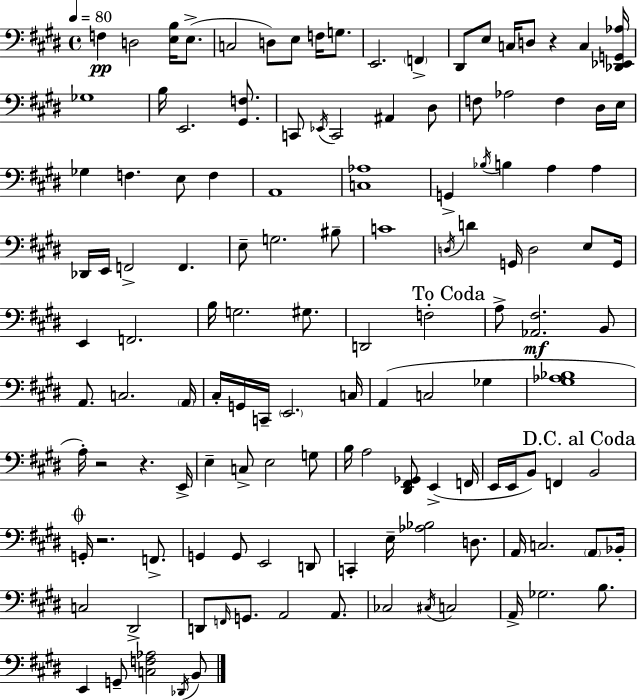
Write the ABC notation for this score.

X:1
T:
M:C
L:1/8
Q:1/4=80
K:E clef=bass
!pp!=F,2 =D,4 [E,B,]/2 (!accent!E,3/2 | =C,4 =D,) E, =F,/2 =G,3/2 | E,,6 !accent!=F,,2 | D,, E, =C,/2 =D, z2 =C,2 [_D,,_E,,=G,,_A,]/2 |
_G,8 | B,/2 E,,6 [G,,=F,]3/2 | =C,, {/_E,,/2} =C,,4 ^A,,2 D, | =F, _A,4 =F,2 D,/2 E,/2 |
_G,2 =F,3 E, =F,2 | A,,8 | [=C,_A,]8 | !accent!=G,,2 {/_B,/2} =B,2 A,2 A,2 |
_D,,/2 E,,/2 !accent!=F,,4 =F,,3 | !tenuto!E, =G,6 !tenuto!^B, | =C8 | {/=D,/2} =D2 =G,,/2 =D,4 E, =G,,/2 |
E,,2 =F,,6 | B,/2 =G,6 ^G,3/2 | =D,,4 .=F,4 "^To Coda"| !accent!A, !mf![_A,,F,]6 B,, |
A,,3/2 =C,6 A,,/2 | .C,/2 =G,,/2 !tenuto!=C,,/2 E,,6 =C,/2 | (A,,2 =C,4 _G,2 | [G,_A,_B,]8 |
.A,/2) z4 z3 !accent!E,,/2 | !tenuto!E,2 !accent!=C, E,4 =G, | B,/2 A,4 [D,,F,,_G,,] (!accent!E,,2 =F,,/2 | E,,/2 E,,/2 B,,) =F,,2 B,,4 "^D.C. al Coda"|
!coda!.=G,,/2 z6 !accent!=F,,3/2 | =G,,2 =G,, E,,4 =D,, | .=C,,2 !tenuto!E,/2 [_A,_B,]4 =D,3/2 | A,,/2 =C,6 A,, ._B,,/2 |
=C,4 !accent!D,,4 | =D,, {=F,,/2} =G,,3/2 A,,4 A,,3/2 | _C,4 {/^C,/2} =C,4 | !accent!A,,/2 _G,6 B,3/2 |
E,,2 !tenuto!=G,, [=C,=F,_A,]4 {/_D,,/2} B,, |]